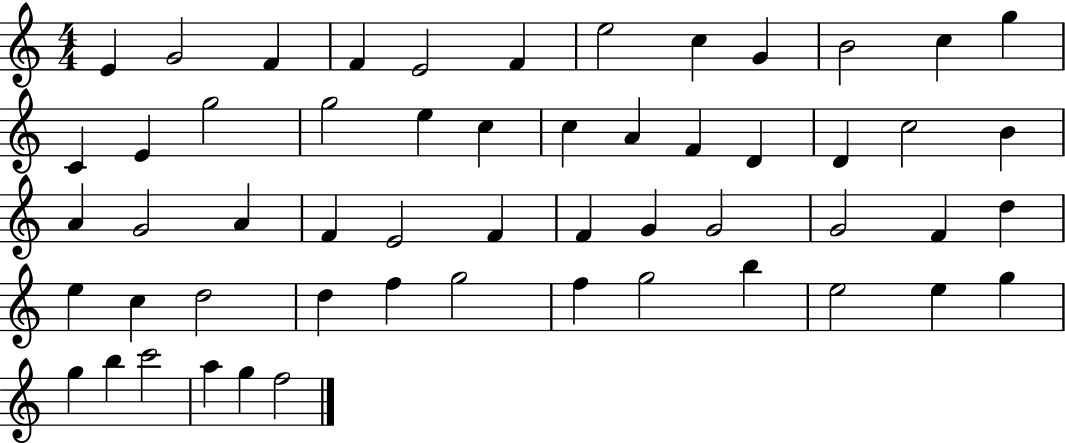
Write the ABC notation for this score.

X:1
T:
M:4/4
L:1/8
K:C
E2 G4 F2 | F2 E4 F2 | e4 c2 G2 | B4 c2 g2 |
C2 E2 g4 | g4 e2 c2 | c2 A2 F2 D2 | D2 c4 B2 |
A2 G4 A2 | F2 E4 F2 | F2 G2 G4 | G4 F2 d2 |
e2 c2 d4 | d2 f2 g4 | f2 g4 b2 | e4 e2 g2 |
g2 b2 c'4 | a2 g2 f4 |]